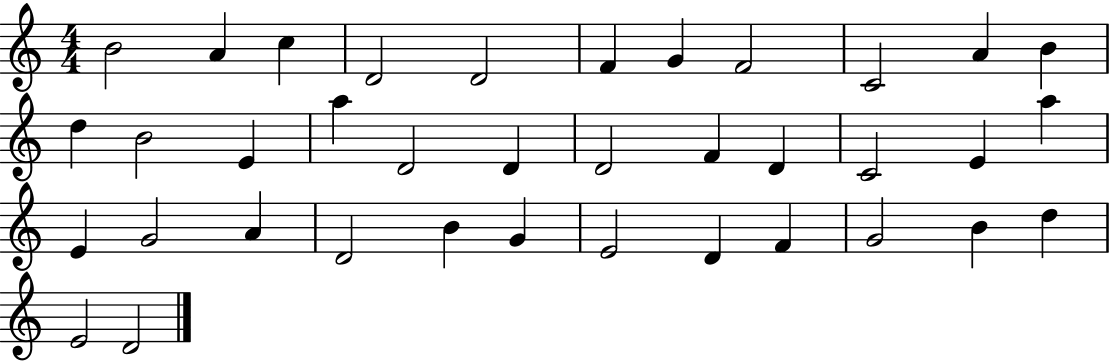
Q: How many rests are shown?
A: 0